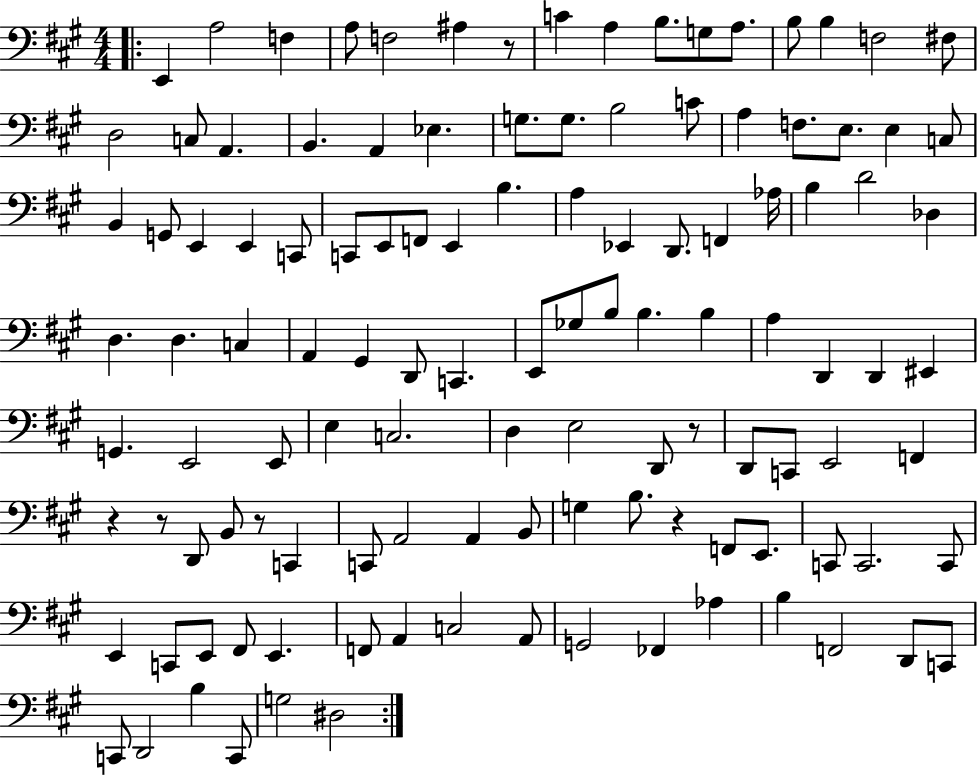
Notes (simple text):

E2/q A3/h F3/q A3/e F3/h A#3/q R/e C4/q A3/q B3/e. G3/e A3/e. B3/e B3/q F3/h F#3/e D3/h C3/e A2/q. B2/q. A2/q Eb3/q. G3/e. G3/e. B3/h C4/e A3/q F3/e. E3/e. E3/q C3/e B2/q G2/e E2/q E2/q C2/e C2/e E2/e F2/e E2/q B3/q. A3/q Eb2/q D2/e. F2/q Ab3/s B3/q D4/h Db3/q D3/q. D3/q. C3/q A2/q G#2/q D2/e C2/q. E2/e Gb3/e B3/e B3/q. B3/q A3/q D2/q D2/q E#2/q G2/q. E2/h E2/e E3/q C3/h. D3/q E3/h D2/e R/e D2/e C2/e E2/h F2/q R/q R/e D2/e B2/e R/e C2/q C2/e A2/h A2/q B2/e G3/q B3/e. R/q F2/e E2/e. C2/e C2/h. C2/e E2/q C2/e E2/e F#2/e E2/q. F2/e A2/q C3/h A2/e G2/h Fb2/q Ab3/q B3/q F2/h D2/e C2/e C2/e D2/h B3/q C2/e G3/h D#3/h